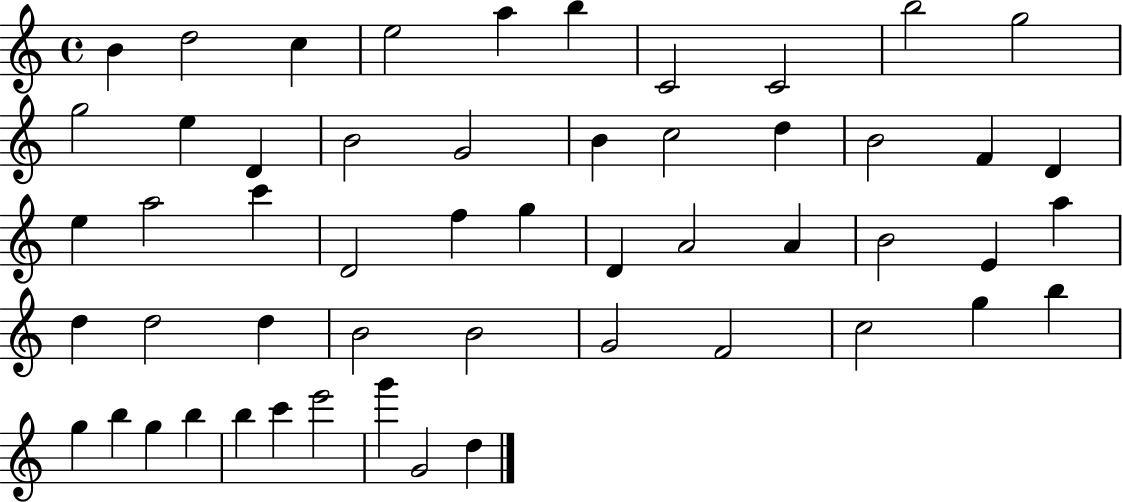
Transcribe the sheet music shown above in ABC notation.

X:1
T:
M:C
L:1/8
K:C
B2 d4 c2 | e4 a2 b2 | C4 C4 | b4 g4 |
g4 e2 D2 | B4 G4 | B2 c4 d2 | B4 F2 D2 |
e2 a4 c'2 | D4 f2 g2 | D2 A4 A2 | B4 E2 a2 |
d2 d4 d2 | B4 B4 | G4 F4 | c4 g2 b2 |
g2 b2 g2 b2 | b2 c'2 e'4 | g'2 G4 d2 |]